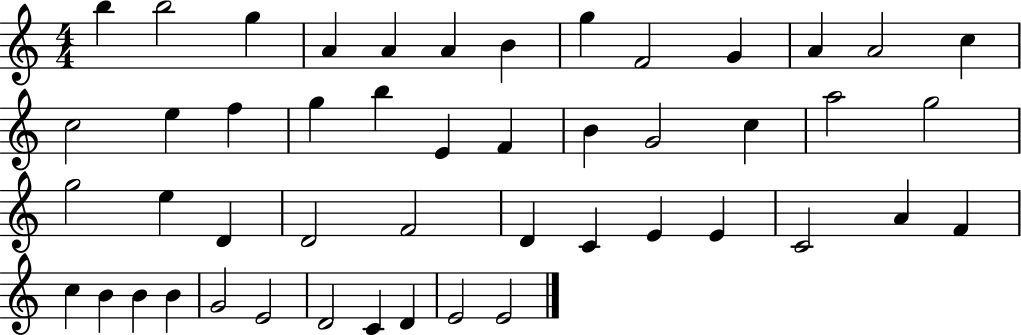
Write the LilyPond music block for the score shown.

{
  \clef treble
  \numericTimeSignature
  \time 4/4
  \key c \major
  b''4 b''2 g''4 | a'4 a'4 a'4 b'4 | g''4 f'2 g'4 | a'4 a'2 c''4 | \break c''2 e''4 f''4 | g''4 b''4 e'4 f'4 | b'4 g'2 c''4 | a''2 g''2 | \break g''2 e''4 d'4 | d'2 f'2 | d'4 c'4 e'4 e'4 | c'2 a'4 f'4 | \break c''4 b'4 b'4 b'4 | g'2 e'2 | d'2 c'4 d'4 | e'2 e'2 | \break \bar "|."
}